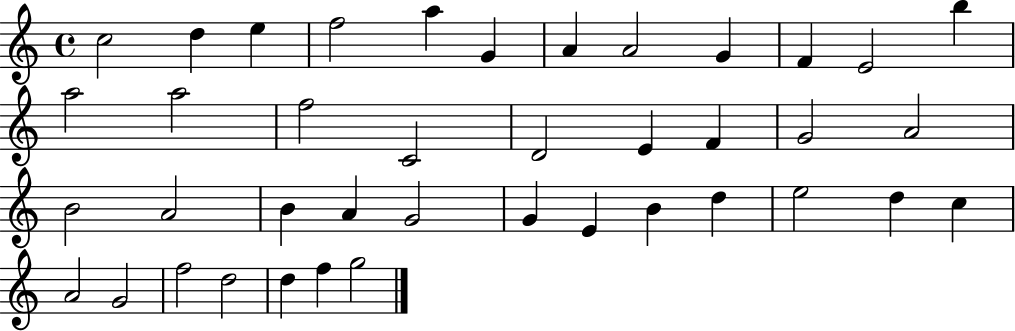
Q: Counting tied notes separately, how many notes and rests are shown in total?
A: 40